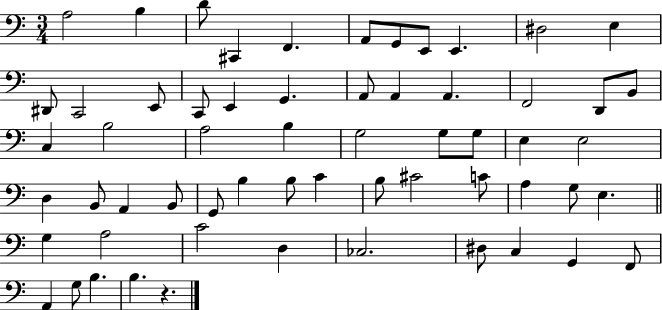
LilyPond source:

{
  \clef bass
  \numericTimeSignature
  \time 3/4
  \key c \major
  a2 b4 | d'8 cis,4 f,4. | a,8 g,8 e,8 e,4. | dis2 e4 | \break dis,8 c,2 e,8 | c,8 e,4 g,4. | a,8 a,4 a,4. | f,2 d,8 b,8 | \break c4 b2 | a2 b4 | g2 g8 g8 | e4 e2 | \break d4 b,8 a,4 b,8 | g,8 b4 b8 c'4 | b8 cis'2 c'8 | a4 g8 e4. | \break \bar "||" \break \key c \major g4 a2 | c'2 d4 | ces2. | dis8 c4 g,4 f,8 | \break a,4 g8 b4. | b4. r4. | \bar "|."
}